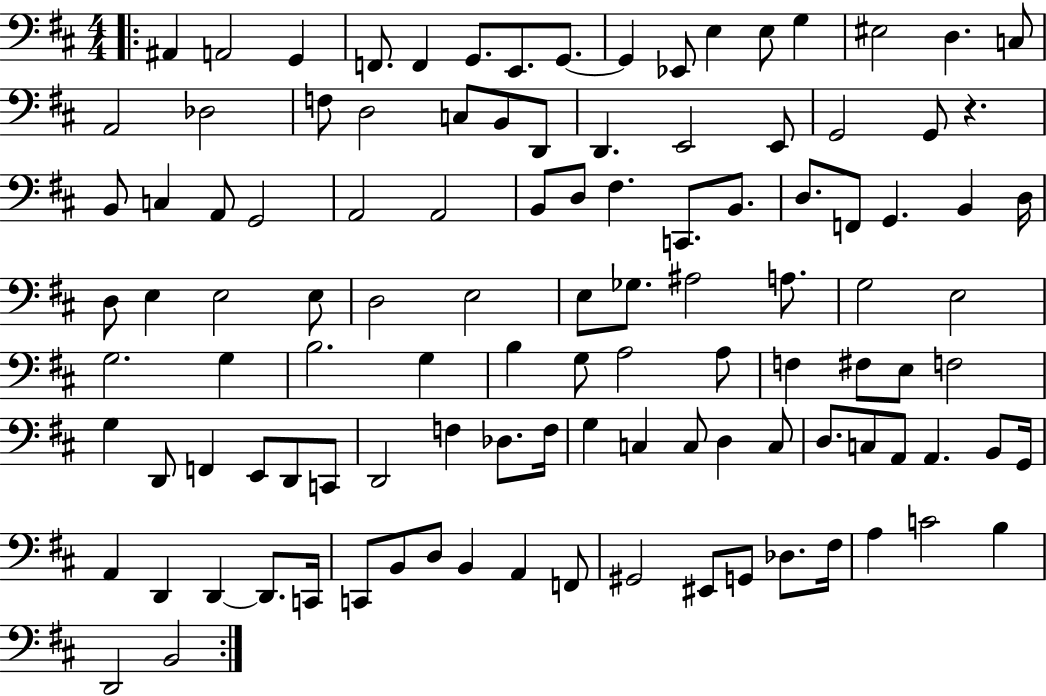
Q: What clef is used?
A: bass